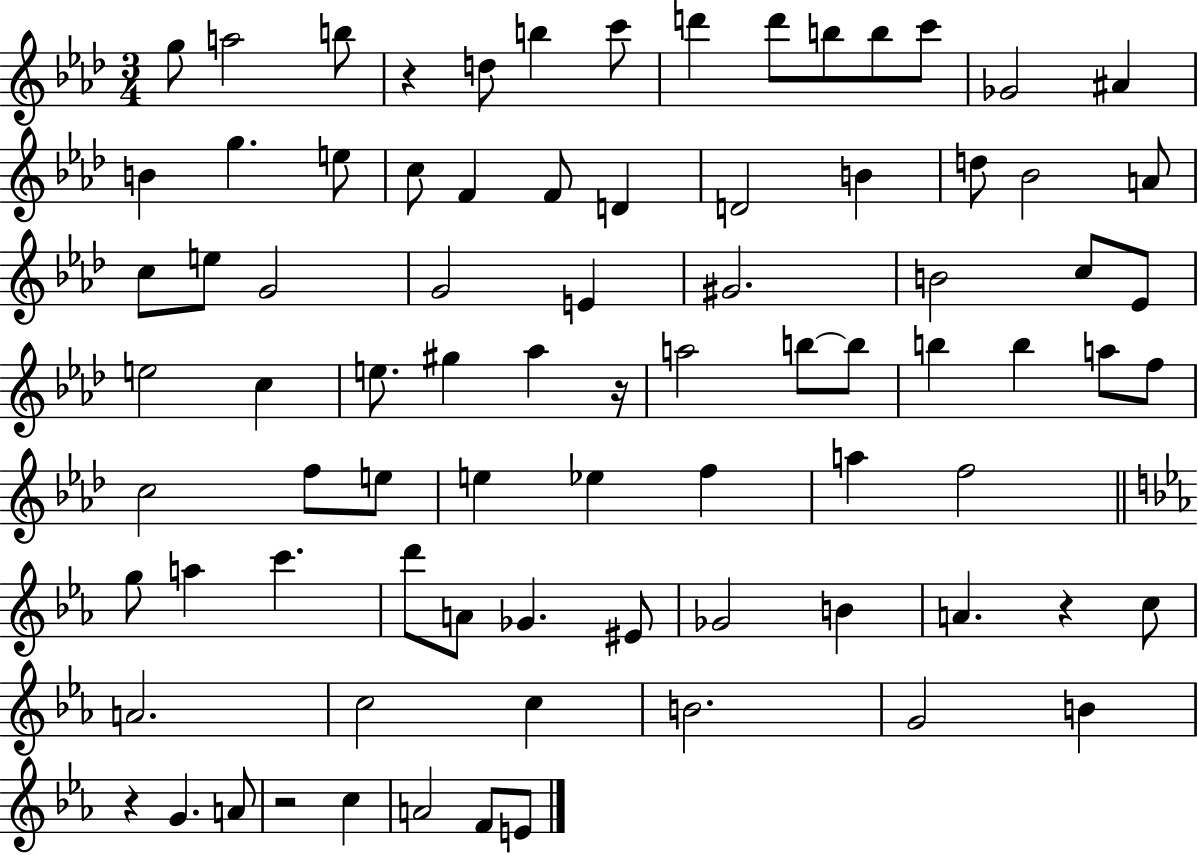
{
  \clef treble
  \numericTimeSignature
  \time 3/4
  \key aes \major
  g''8 a''2 b''8 | r4 d''8 b''4 c'''8 | d'''4 d'''8 b''8 b''8 c'''8 | ges'2 ais'4 | \break b'4 g''4. e''8 | c''8 f'4 f'8 d'4 | d'2 b'4 | d''8 bes'2 a'8 | \break c''8 e''8 g'2 | g'2 e'4 | gis'2. | b'2 c''8 ees'8 | \break e''2 c''4 | e''8. gis''4 aes''4 r16 | a''2 b''8~ b''8 | b''4 b''4 a''8 f''8 | \break c''2 f''8 e''8 | e''4 ees''4 f''4 | a''4 f''2 | \bar "||" \break \key ees \major g''8 a''4 c'''4. | d'''8 a'8 ges'4. eis'8 | ges'2 b'4 | a'4. r4 c''8 | \break a'2. | c''2 c''4 | b'2. | g'2 b'4 | \break r4 g'4. a'8 | r2 c''4 | a'2 f'8 e'8 | \bar "|."
}